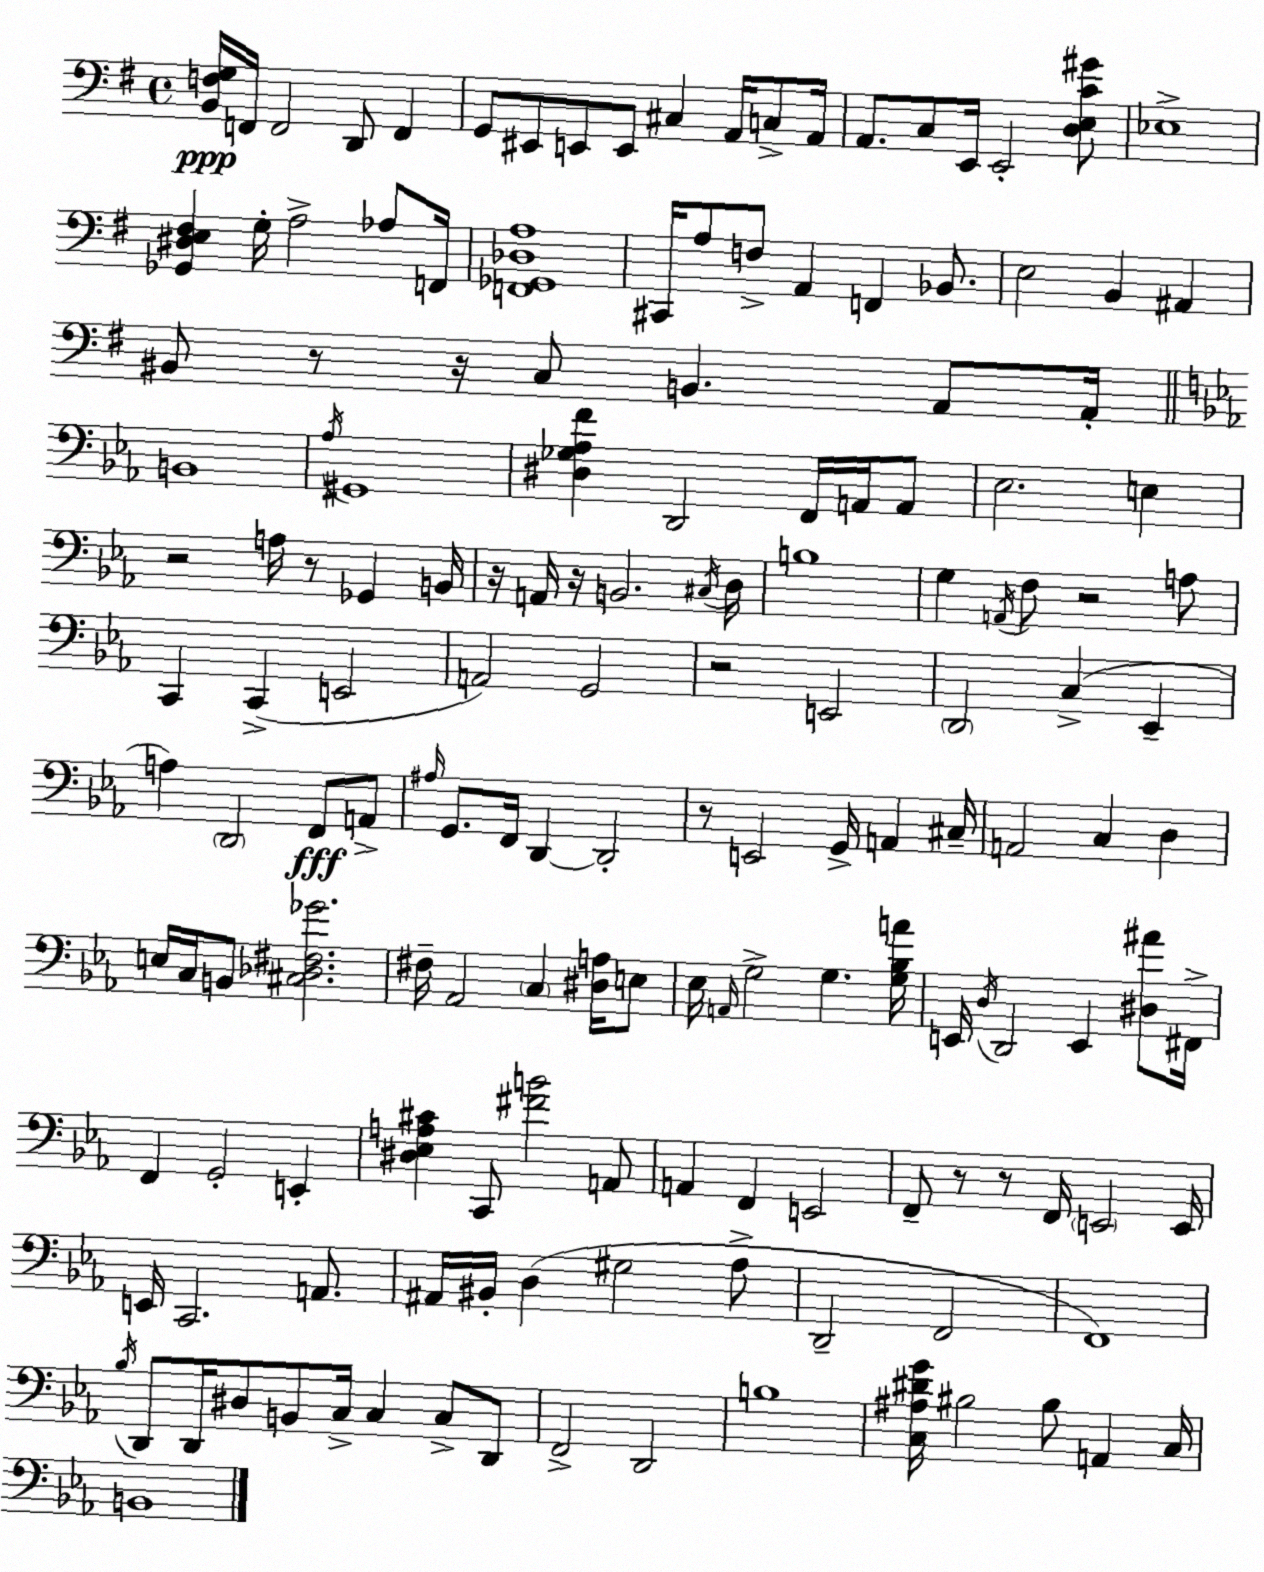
X:1
T:
M:C
L:1/8
K:Em clef=bass
!ppp![B,,=F,G,]/2 =F,,/2 =F,,4 D,, =F,,2 | G,, ^E,, =E,, =E,, ^C,2 A,,/2 !accent!=C, A,,/2 | A,,3/2 C, E,,/2 .E,,4 [D,E,C^G] | !accent!_E,8 |
[_G,,^D,E,F,]2 .=G,/2 !accent!A,4 _A, =F,,/2 | [=F,,_G,,_D,A,]8 | ^C,,/2 A, !accent!=F, A,,2 =F,,2 _B,,3/2 | E,4 B,,2 ^A,,2 |
^B,, z z/2 C, =B,,3 A,, .A,,/2 ||
K:Eb clef=bass
=B,,8 | {/A,/2} ^G,,8 | [^D,_G,A,F]2 =D,,4 F,,/2 =A,,/2 =A,, | E,6 =E,2 |
z4 =A,/2 z _G,,2 =B,,/2 | z/2 =A,,/2 z/2 =B,,6 {/^C,/2} D,/2 | =B,8 | G,2 {/=A,,/2} F, z4 =A, |
C,,2 (!accent!C,,2 =E,,4 | =A,,4) G,,4 | z4 =E,,4 | D,,4 (!accent!C,2 !tenuto!E,,2 |
=A,2) D,,4 !fff!F,, !accent!=A,, | {^A,/2} G,,3/2 F,,/2 D,,2- .D,,4 | z =E,,4 !accent!G,,/2 =A,,2 !tenuto!^C,/2 | =A,,4 C,2 D,2 |
=E,/2 C,/2 =B,, [^C,_D,^F,_G]6 | !tenuto!^F,/2 A,,4 C,2 [^D,=A,]/2 =E, | E,/2 {=A,,/2} !accent!G,4 G,3 [G,B,=A]/2 | =E,,/2 {/D,/2} D,,4 =E,,2 [^D,^A] !accent!^F,,/2 |
F,,2 .G,,4 .=E,,2 | [^D,E,=A,^C]2 =C,, [^F=B]4 =A,, | =A,,2 F,,2 =E,,4 | !tenuto!F,, z z F,,/2 =E,,4 =E,,/2 |
=E,,/2 C,,6 =A,,3/2 | ^A,,/2 .^B,,/2 (D,2 ^G,4 !accent!_A, | !tenuto!D,,4 F,,4 | F,,8) |
{/B,/2} D,, D,,/2 ^D, =B,, !accent!C,/2 C,2 !accent!C, =D,, | !accent!F,,4 D,,4 | =B,8 | [C,^A,^DG]/2 ^B,4 ^B, =A,,2 C,/2 |
=B,,8 |]